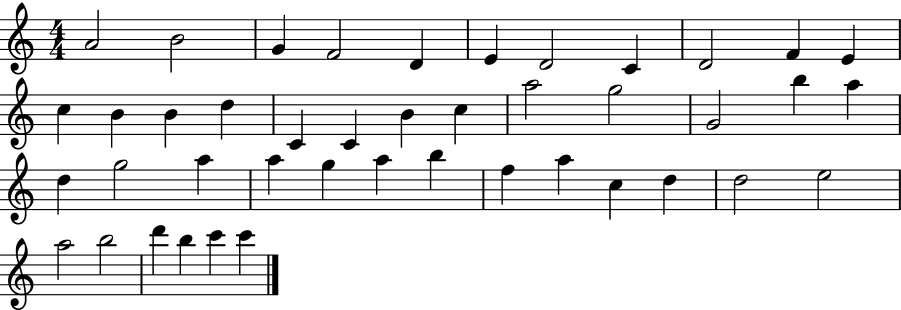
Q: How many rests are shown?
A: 0